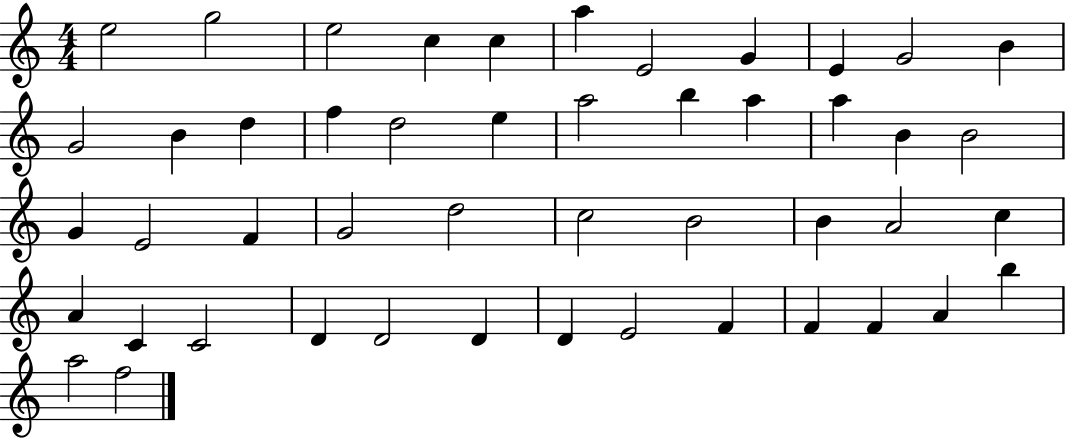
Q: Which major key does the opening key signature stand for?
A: C major